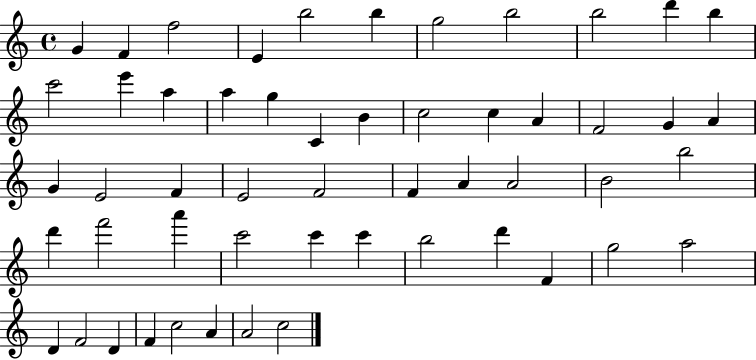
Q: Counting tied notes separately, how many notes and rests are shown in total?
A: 53